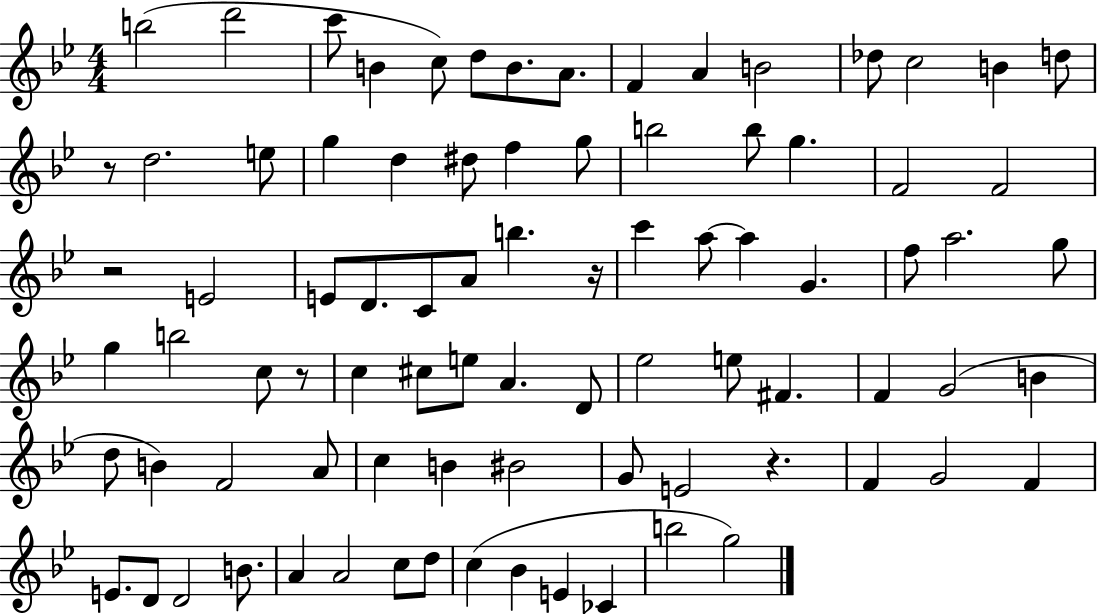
X:1
T:
M:4/4
L:1/8
K:Bb
(=b4 d'4 | c' =B2 c) d =B3/2 A3/2 | F2 A2 =B4 | _d c4 =B2 =d |
z d6 =e | g2 d2 ^d f2 g | =b4 =b g3 | F4 F4 |
z4 =E4 | =E D3/2 C A =b3 z/2 | c'2 a- a2 G3 | f a6 g |
g2 =b4 c z | c2 ^c =e A3 D | e4 =e ^F3 | F2 (G4 =B2 |
d =B2) F4 A | c2 =B2 ^B4 | G =E4 z3 | F2 G4 F2 |
=E3/2 D D4 =B3/2 | A2 A4 c d | (c2 B2 =E2 _C2 | =b4 g4) |]